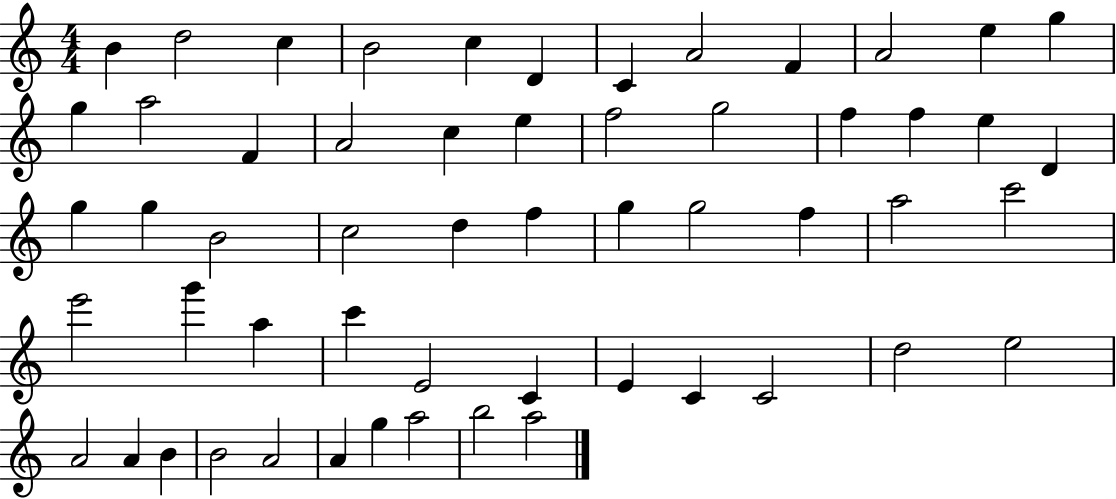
B4/q D5/h C5/q B4/h C5/q D4/q C4/q A4/h F4/q A4/h E5/q G5/q G5/q A5/h F4/q A4/h C5/q E5/q F5/h G5/h F5/q F5/q E5/q D4/q G5/q G5/q B4/h C5/h D5/q F5/q G5/q G5/h F5/q A5/h C6/h E6/h G6/q A5/q C6/q E4/h C4/q E4/q C4/q C4/h D5/h E5/h A4/h A4/q B4/q B4/h A4/h A4/q G5/q A5/h B5/h A5/h